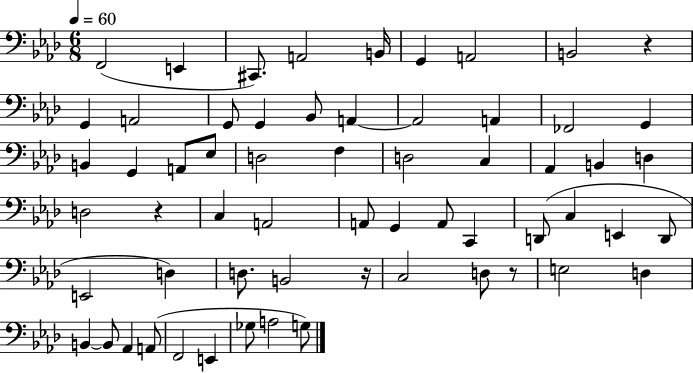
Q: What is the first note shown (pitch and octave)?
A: F2